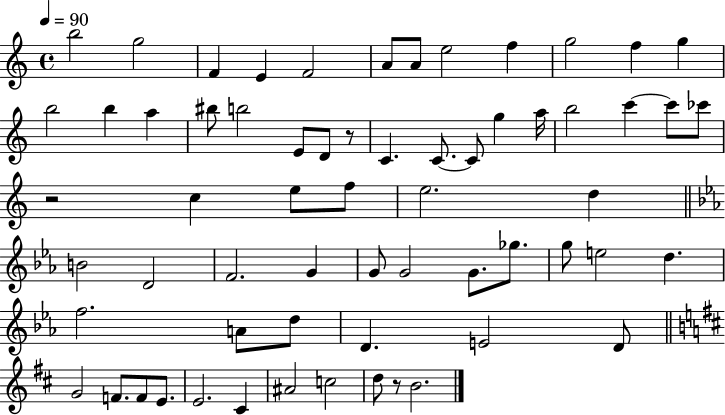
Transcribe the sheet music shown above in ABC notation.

X:1
T:
M:C
L:1/8
Q:1/4=90
K:C
b4 g4 | F2 E2 F4 | A A e4 f2 | g4 f2 g2 |
b4 b2 a2 | ^b =b4 E D z | C3 C3/2- C g2 a/2 | b4 c'2- c' _c' |
z4 c2 e f | e6 d2 ||
K:Eb
=B4 D4 | F6 G2 | G G4 G3/2 _g3/2 | g =e4 d3 |
f6 =A d | D3 =E4 D ||
K:D
G4 =F3/2 =F E3/2 | E6 C2 | ^A4 =c4 | d z B6 |]